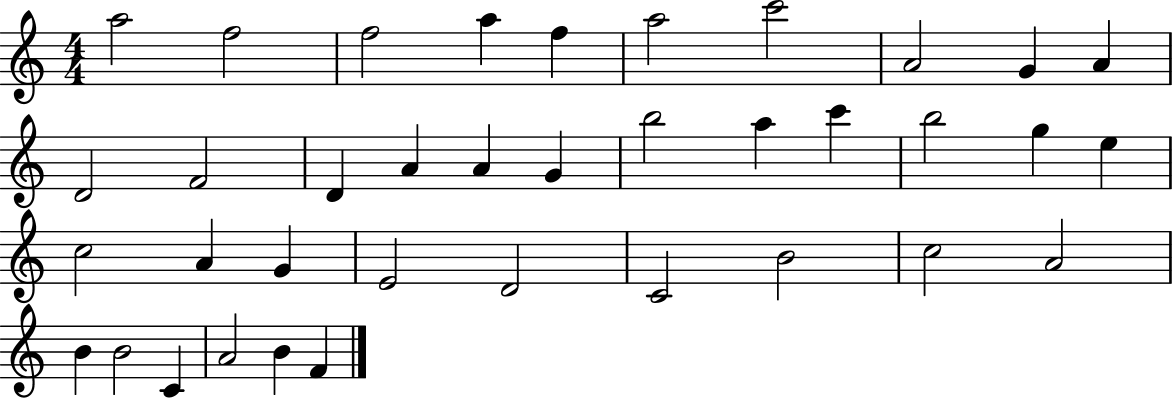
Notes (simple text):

A5/h F5/h F5/h A5/q F5/q A5/h C6/h A4/h G4/q A4/q D4/h F4/h D4/q A4/q A4/q G4/q B5/h A5/q C6/q B5/h G5/q E5/q C5/h A4/q G4/q E4/h D4/h C4/h B4/h C5/h A4/h B4/q B4/h C4/q A4/h B4/q F4/q